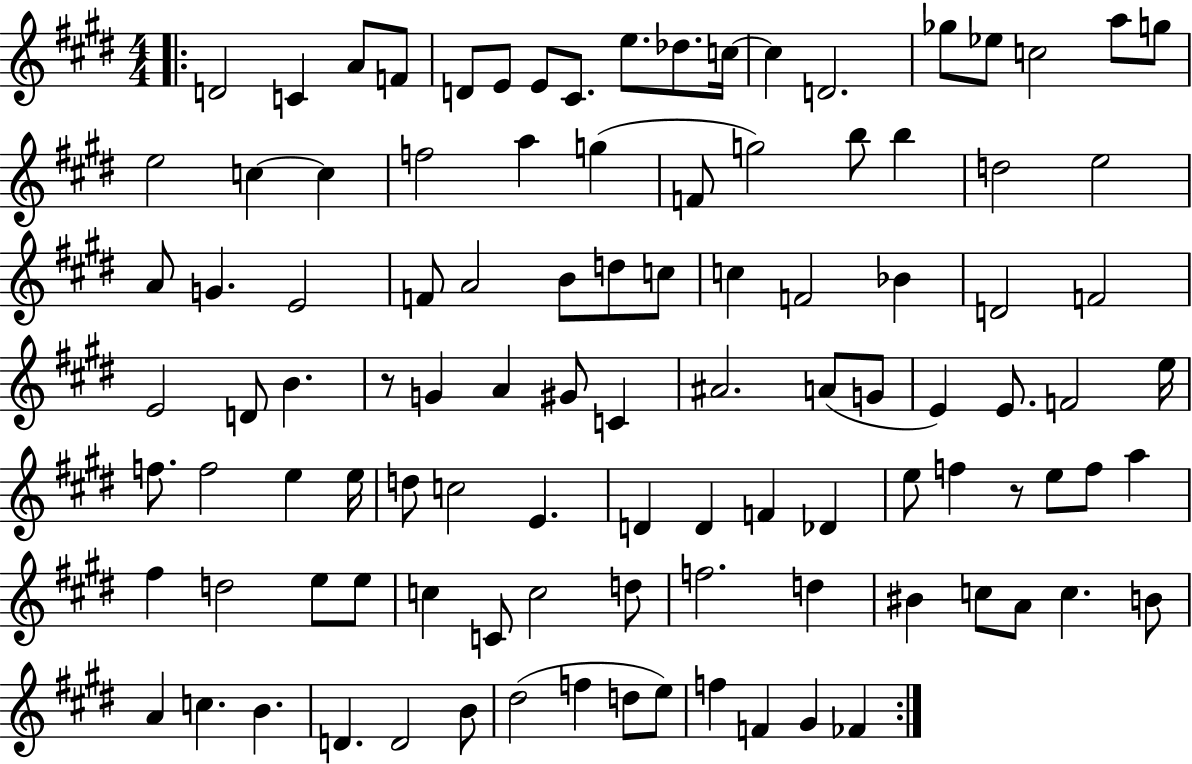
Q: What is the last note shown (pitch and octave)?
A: Fb4